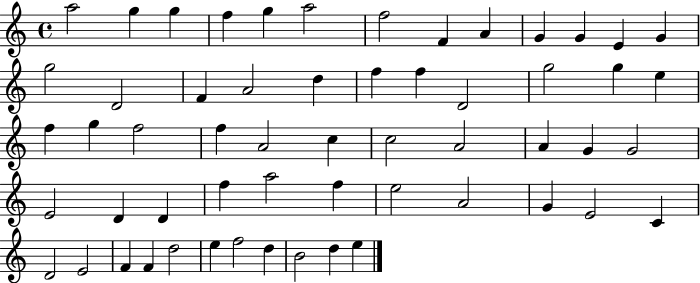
X:1
T:
M:C
L:1/8
K:C
a4 g2 g2 | f2 g2 a4 | f4 F2 A2 | G2 G2 E2 G2 |
g4 D4 | F2 A4 d2 | f2 f2 D4 | g4 g2 e2 |
f2 g2 f4 | f2 A4 c2 | c4 A4 | A2 G2 G4 |
E4 D2 D2 | f2 a4 f2 | e4 A4 | G2 E4 C2 |
D4 E4 | F2 F2 d4 | e2 f4 d2 | B4 d2 e2 |]